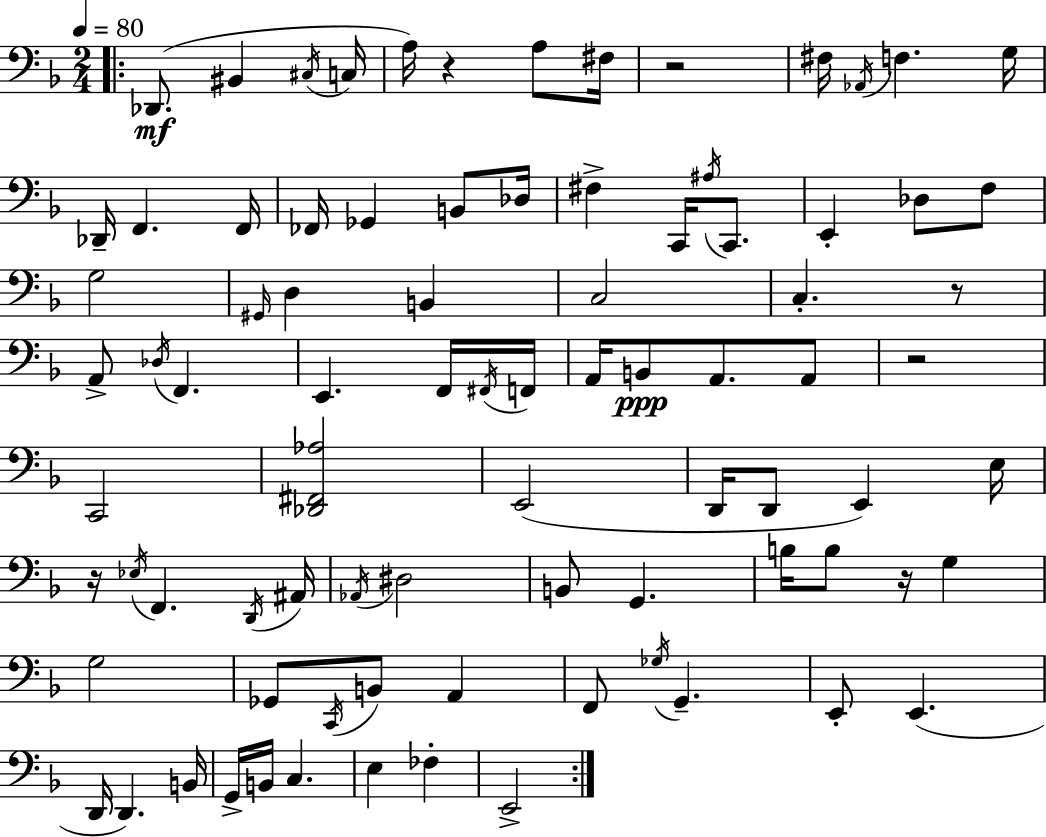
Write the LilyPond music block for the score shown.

{
  \clef bass
  \numericTimeSignature
  \time 2/4
  \key d \minor
  \tempo 4 = 80
  \repeat volta 2 { \bar ".|:" des,8.(\mf bis,4 \acciaccatura { cis16 } c16 | a16) r4 a8 fis16 | r2 | fis16 \acciaccatura { aes,16 } f4. g16 | \break des,16-- f,4. f,16 | fes,16 ges,4 b,8 des16 | fis4-> c,16 \acciaccatura { ais16 } c,8. | e,4-. des8 f8 | \break g2 | \grace { gis,16 } d4 b,4 | c2 | c4.-. r8 | \break a,8-> \acciaccatura { des16 } f,4. | e,4. f,16 \acciaccatura { fis,16 } f,16 | a,16 b,8\ppp a,8. a,8 | r2 | \break c,2 | <des, fis, aes>2 | e,2( | d,16 d,8 e,4) e16 | \break r16 \acciaccatura { ees16 } f,4. \acciaccatura { d,16 } ais,16 | \acciaccatura { aes,16 } dis2 | b,8 g,4. | b16 b8 r16 g4 | \break g2 | ges,8 \acciaccatura { c,16 } b,8 a,4 | f,8 \acciaccatura { ges16 } g,4.-- | e,8-. e,4.( | \break d,16 d,4.) b,16 | g,16-> b,16 c4. | e4 fes4-. | e,2-> | \break }
}